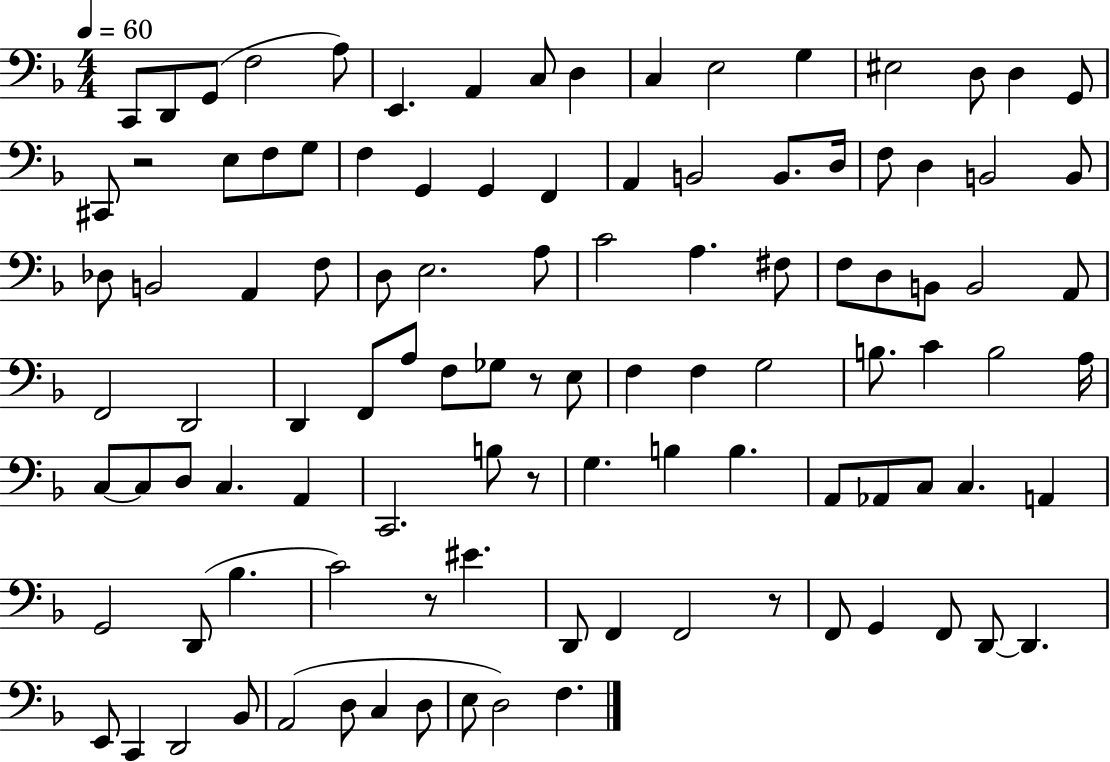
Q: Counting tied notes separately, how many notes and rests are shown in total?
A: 106